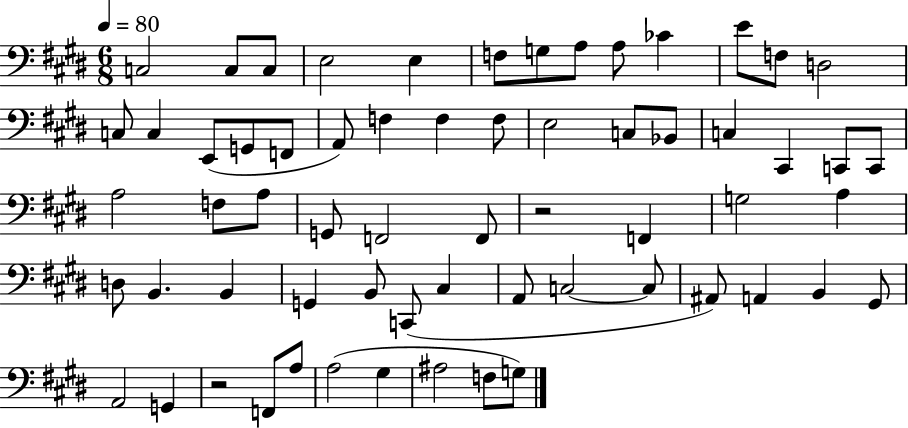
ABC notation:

X:1
T:
M:6/8
L:1/8
Q:1/4=80
K:E clef=bass
=C,4 =C, =C, | E,4 E,2 | =F, =G, A, A, _C2 | E =F, =D,4 |
=C, =C,2 (E,, =G,, =F,, | A,,) =F,2 =F,2 =F, | E,4 =C, _B,, | =C,2 ^C,,2 =C,, =C,, |
A,4 =F, A, | =G,, =F,,4 =F,, | z4 =F,,2 | =G,4 A,2 |
=D, B,,3 B,,2 | =G,,2 B,, (=C,, ^C,2 | A,, =C,4- =C, | ^A,,) =A,,2 B,,2 G,, |
A,,4 =G,,2 | z4 =F,, A, | (A,4 G,2 | ^A,4 =F, =G,) |]